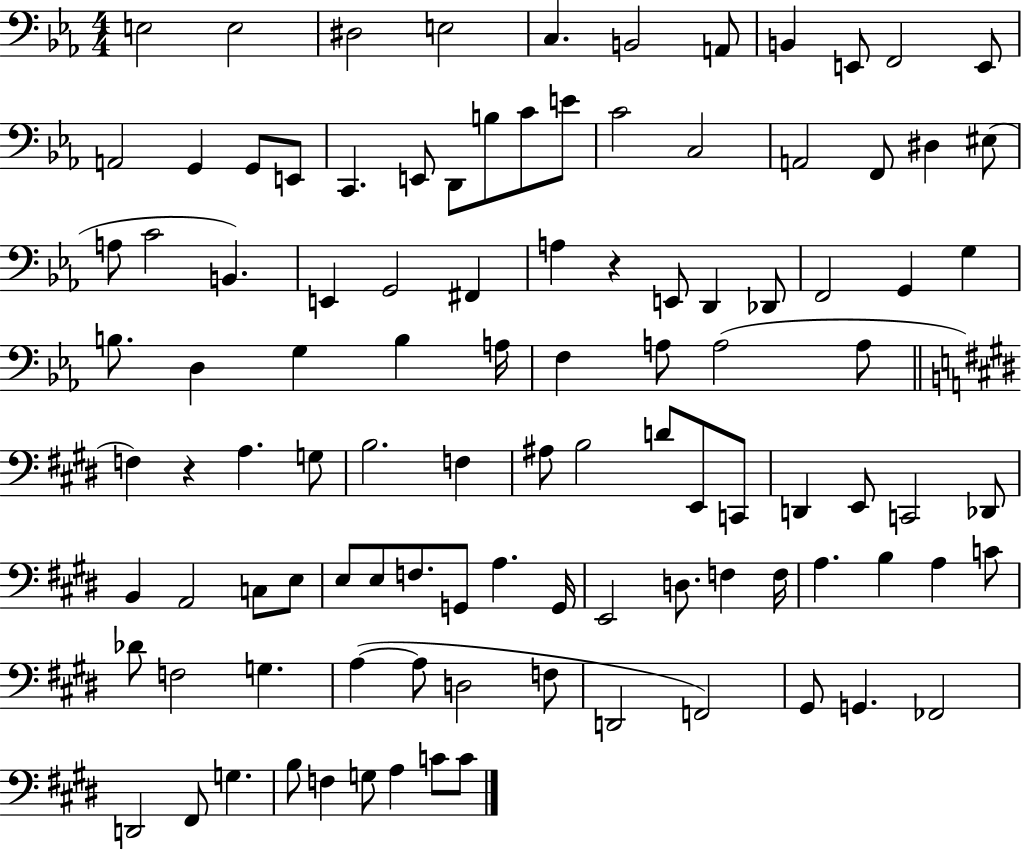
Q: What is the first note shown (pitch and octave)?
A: E3